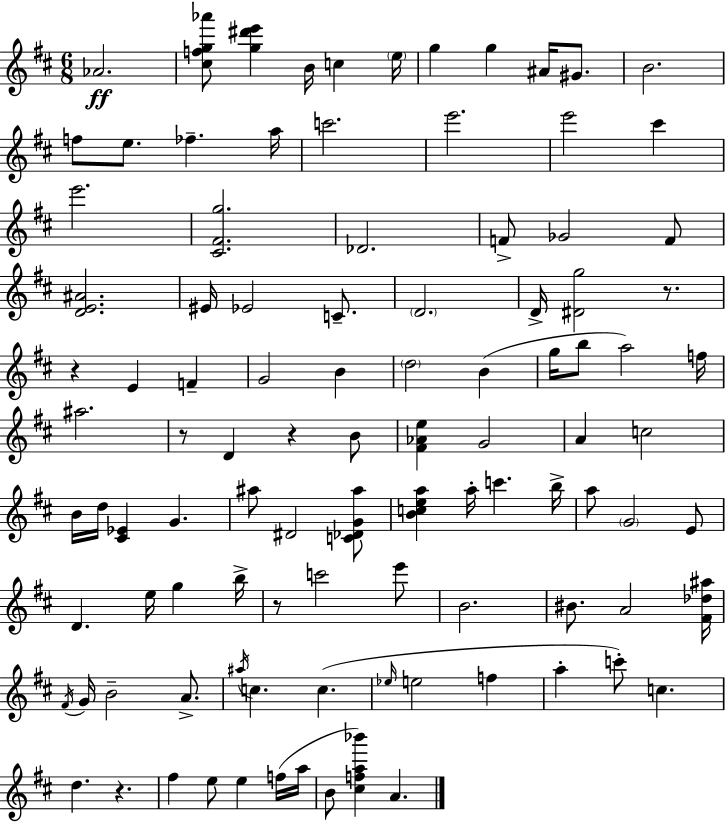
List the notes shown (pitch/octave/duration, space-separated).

Ab4/h. [C#5,F5,G5,Ab6]/e [G5,D#6,E6]/q B4/s C5/q E5/s G5/q G5/q A#4/s G#4/e. B4/h. F5/e E5/e. Fb5/q. A5/s C6/h. E6/h. E6/h C#6/q E6/h. [C#4,F#4,G5]/h. Db4/h. F4/e Gb4/h F4/e [D4,E4,A#4]/h. E#4/s Eb4/h C4/e. D4/h. D4/s [D#4,G5]/h R/e. R/q E4/q F4/q G4/h B4/q D5/h B4/q G5/s B5/e A5/h F5/s A#5/h. R/e D4/q R/q B4/e [F#4,Ab4,E5]/q G4/h A4/q C5/h B4/s D5/s [C#4,Eb4]/q G4/q. A#5/e D#4/h [C4,Db4,G4,A#5]/e [B4,C5,E5,A5]/q A5/s C6/q. B5/s A5/e G4/h E4/e D4/q. E5/s G5/q B5/s R/e C6/h E6/e B4/h. B#4/e. A4/h [F#4,Db5,A#5]/s {F#4/s} G4/s B4/h A4/e. {A#5/s} C5/q. C5/q. {Eb5/s} E5/h F5/q A5/q C6/e C5/q. D5/q. R/q. F#5/q E5/e E5/q F5/s A5/s B4/e [C#5,F5,A5,Bb6]/q A4/q.